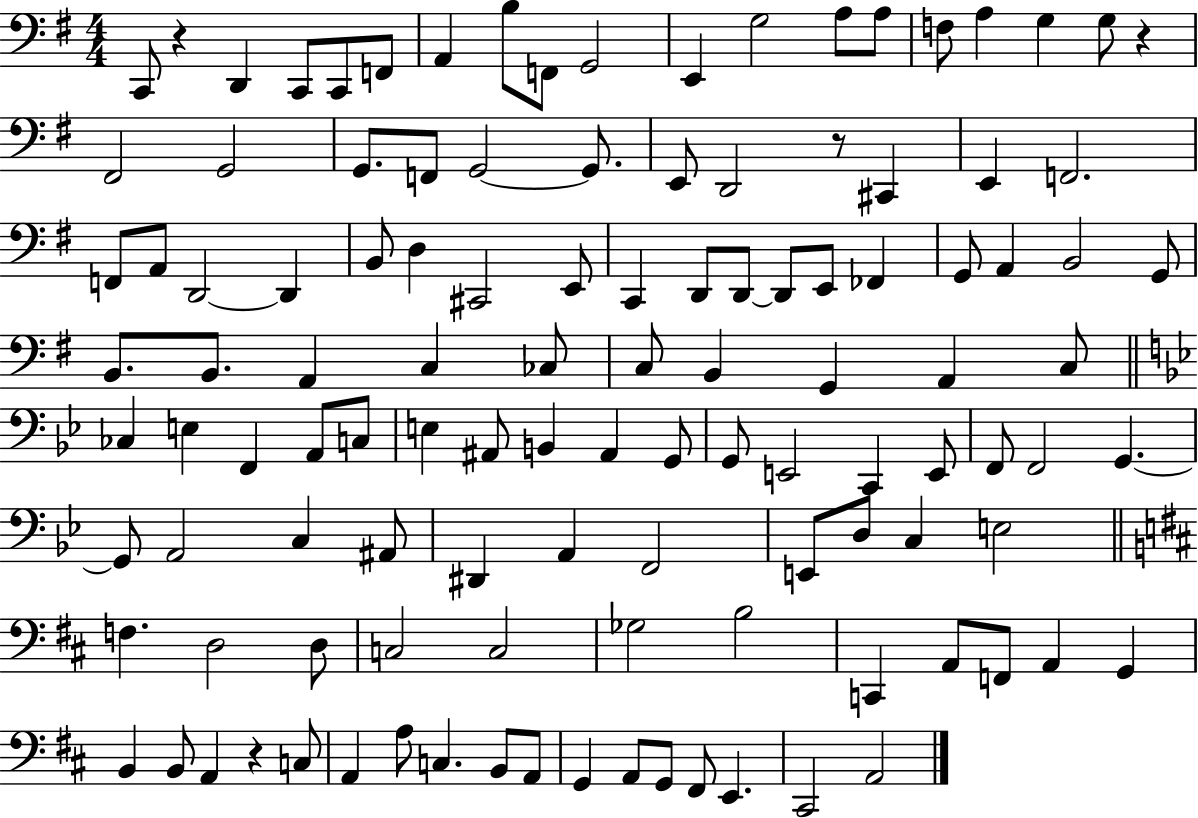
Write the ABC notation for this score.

X:1
T:
M:4/4
L:1/8
K:G clef=bass
C,, z2 D,,2 C,, C,, =F,, | A,,2 B, =F,, G,,4 | E,,2 G,4 A, A, | =F, A,2 G,2 G, z2 |
F,,4 G,,4 | G,,3/2 =F,, G,,4- G,,3/2 | E,, D,,4 z ^C,,2 | E,,2 =F,,6 |
=F,, A,, D,,4- D,,2 | B,, D,2 ^C,,4 E,, | C,,2 D,, D,,- D,, E,, _F,,2 | G,, A,,2 B,,4 G,, |
B,,3/2 B,,3/2 A,,2 C,2 _C, | C, B,,2 G,,2 A,,2 C, ||
K:Bb clef=bass
_C,2 =E,2 F,,2 A,, =C, | =E,2 ^A,, =B,,2 ^A,,2 G,, | G,, =E,,4 C,,2 =E,, | F,, F,,4 G,,3- |
G,, A,,4 C,2 ^A,, | ^D,,2 A,,2 F,,4 | =E,, D, C,2 =E,4 ||
K:D clef=bass
=F,3 D,4 D, | =C,4 =C,4 | _G,4 B,4 | =C,,2 A,, =F,, A,,2 G,,2 |
B,,2 B,, A,,2 z2 =C, | A,,2 A, =C,3 B,, A,, | G,,2 A,, G,, F,, E,,3 | C,,4 A,,4 |]